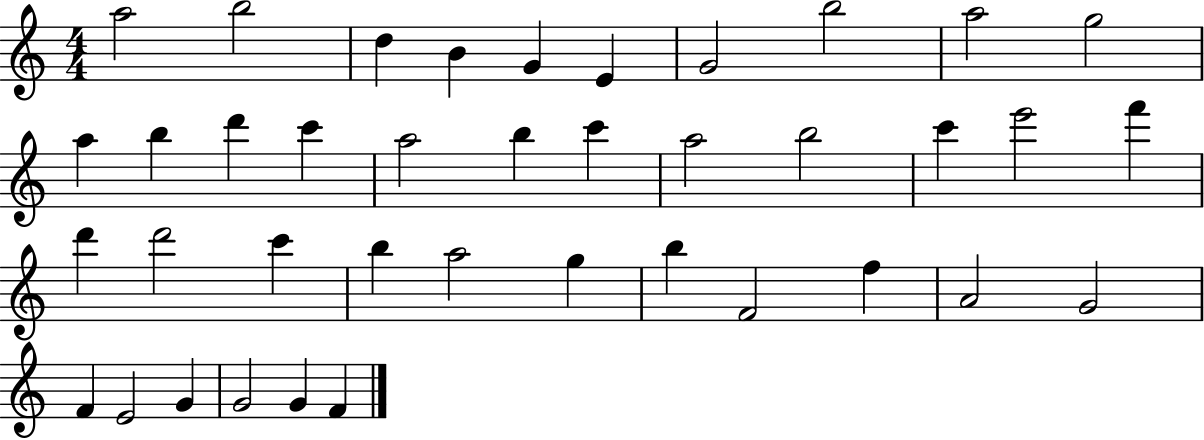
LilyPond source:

{
  \clef treble
  \numericTimeSignature
  \time 4/4
  \key c \major
  a''2 b''2 | d''4 b'4 g'4 e'4 | g'2 b''2 | a''2 g''2 | \break a''4 b''4 d'''4 c'''4 | a''2 b''4 c'''4 | a''2 b''2 | c'''4 e'''2 f'''4 | \break d'''4 d'''2 c'''4 | b''4 a''2 g''4 | b''4 f'2 f''4 | a'2 g'2 | \break f'4 e'2 g'4 | g'2 g'4 f'4 | \bar "|."
}